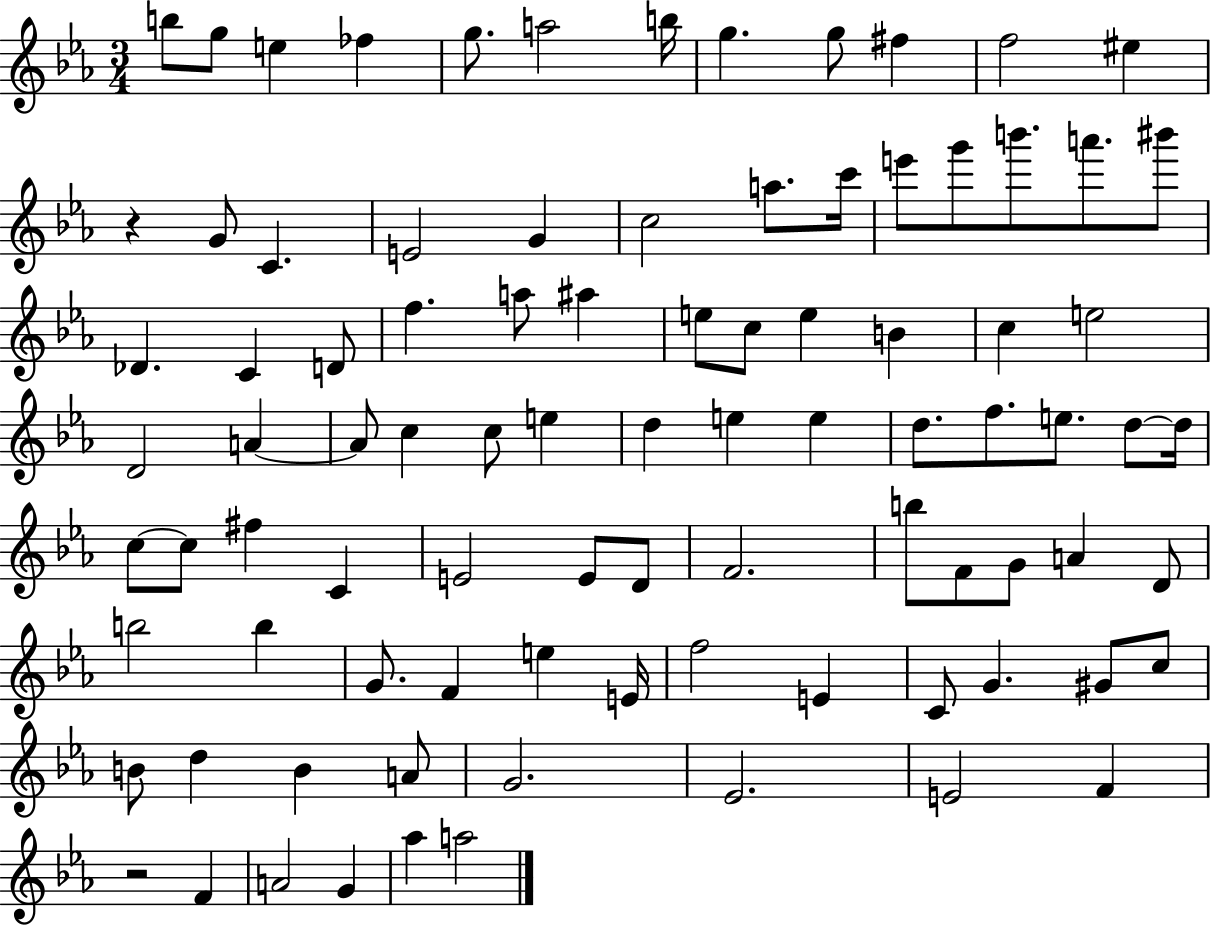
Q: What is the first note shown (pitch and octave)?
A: B5